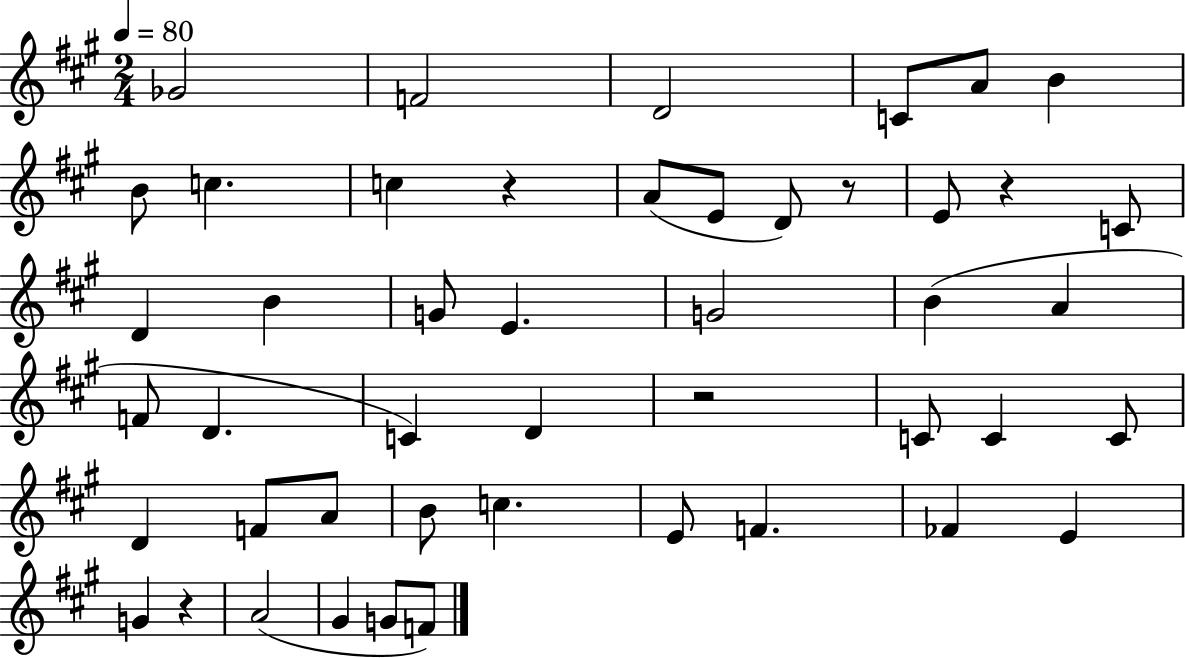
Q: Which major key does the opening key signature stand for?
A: A major